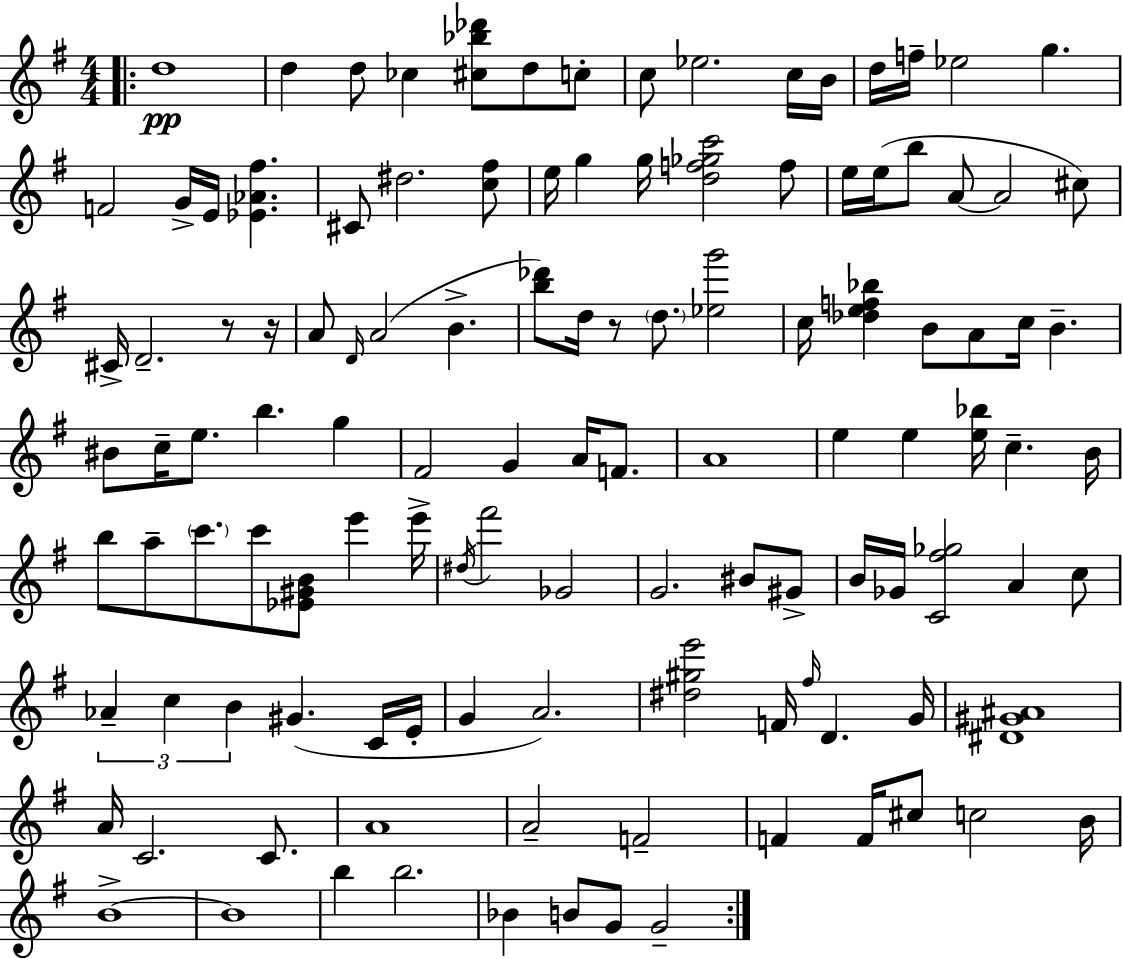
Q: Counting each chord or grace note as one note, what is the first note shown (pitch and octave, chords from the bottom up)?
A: D5